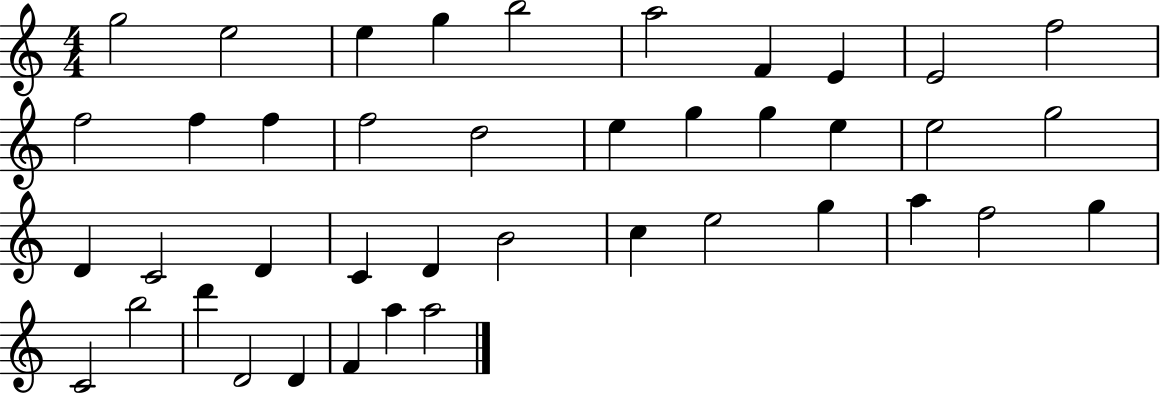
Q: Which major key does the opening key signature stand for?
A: C major